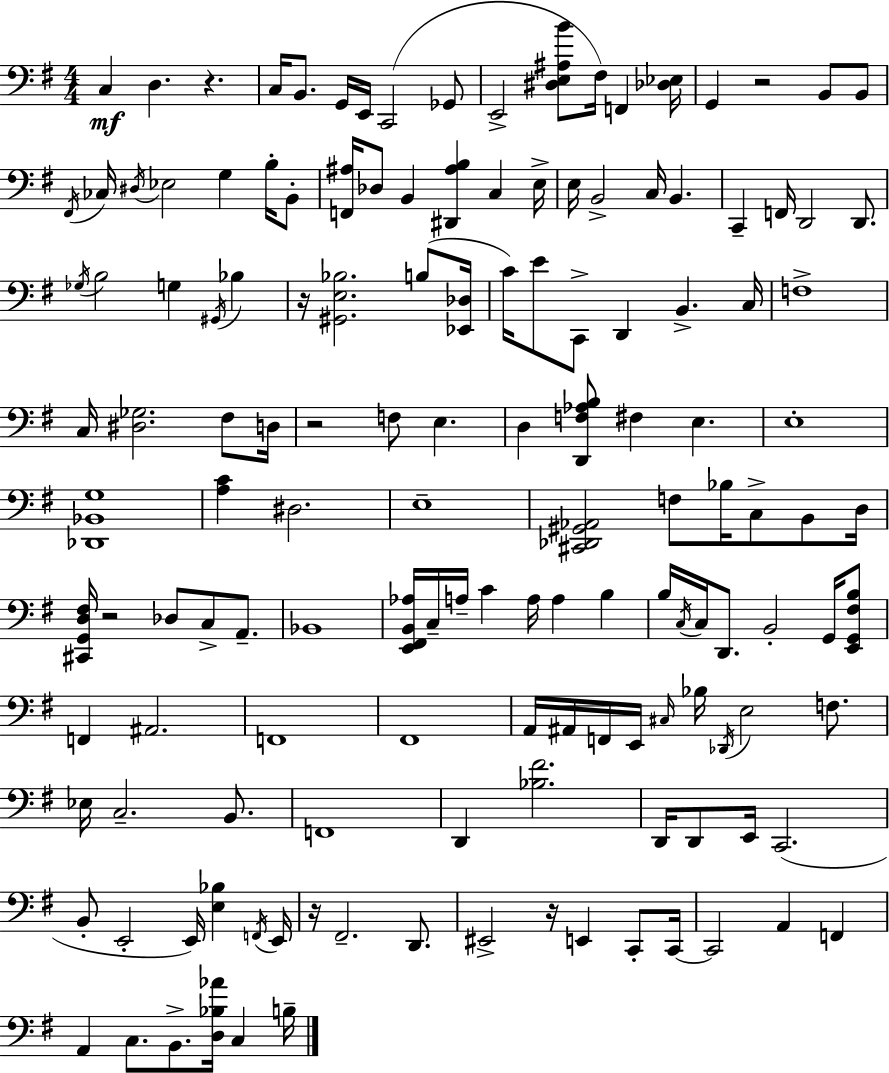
{
  \clef bass
  \numericTimeSignature
  \time 4/4
  \key e \minor
  c4\mf d4. r4. | c16 b,8. g,16 e,16 c,2( ges,8 | e,2-> <dis e ais b'>8 fis16) f,4 <des ees>16 | g,4 r2 b,8 b,8 | \break \acciaccatura { fis,16 } ces16 \acciaccatura { dis16 } ees2 g4 b16-. b,8-. | <f, ais>16 des8 b,4 <dis, ais b>4 c4 e16-> | e16 b,2-> c16 b,4. | c,4-- f,16 d,2 d,8. | \break \acciaccatura { ges16 } b2 g4 \acciaccatura { gis,16 } bes4 | r16 <gis, e bes>2. b8( <ees, des>16 | c'16) e'8 c,8-> d,4 b,4.-> c16 | f1-> | \break c16 <dis ges>2. fis8 d16 | r2 f8 e4. | d4 <d, f aes b>8 fis4 e4. | e1-. | \break <des, bes, g>1 | <a c'>4 dis2. | e1-- | <cis, des, gis, aes,>2 f8 bes16 c8-> b,8 d16 | \break <cis, g, d fis>16 r2 des8 c8-> a,8.-- | bes,1 | <e, fis, b, aes>16 c16-- a16-- c'4 a16 a4 b4 | b16 \acciaccatura { c16 } c16 d,8. b,2-. g,16 <e, g, fis b>8 | \break f,4 ais,2. | f,1 | fis,1 | a,16 ais,16 f,16 e,16 \grace { cis16 } bes16 \acciaccatura { des,16 } e2 f8. | \break ees16 c2.-- b,8. | f,1 | d,4 <bes fis'>2. | d,16 d,8 e,16 c,2.( | \break b,8-. e,2-. e,16) <e bes>4 \acciaccatura { f,16 } e,16 | r16 fis,2.-- d,8. | eis,2-> r16 e,4 c,8-. c,16~ | c,2 a,4 f,4 | \break a,4 c8. b,8.-> <d bes aes'>16 c4 b16-- | \bar "|."
}